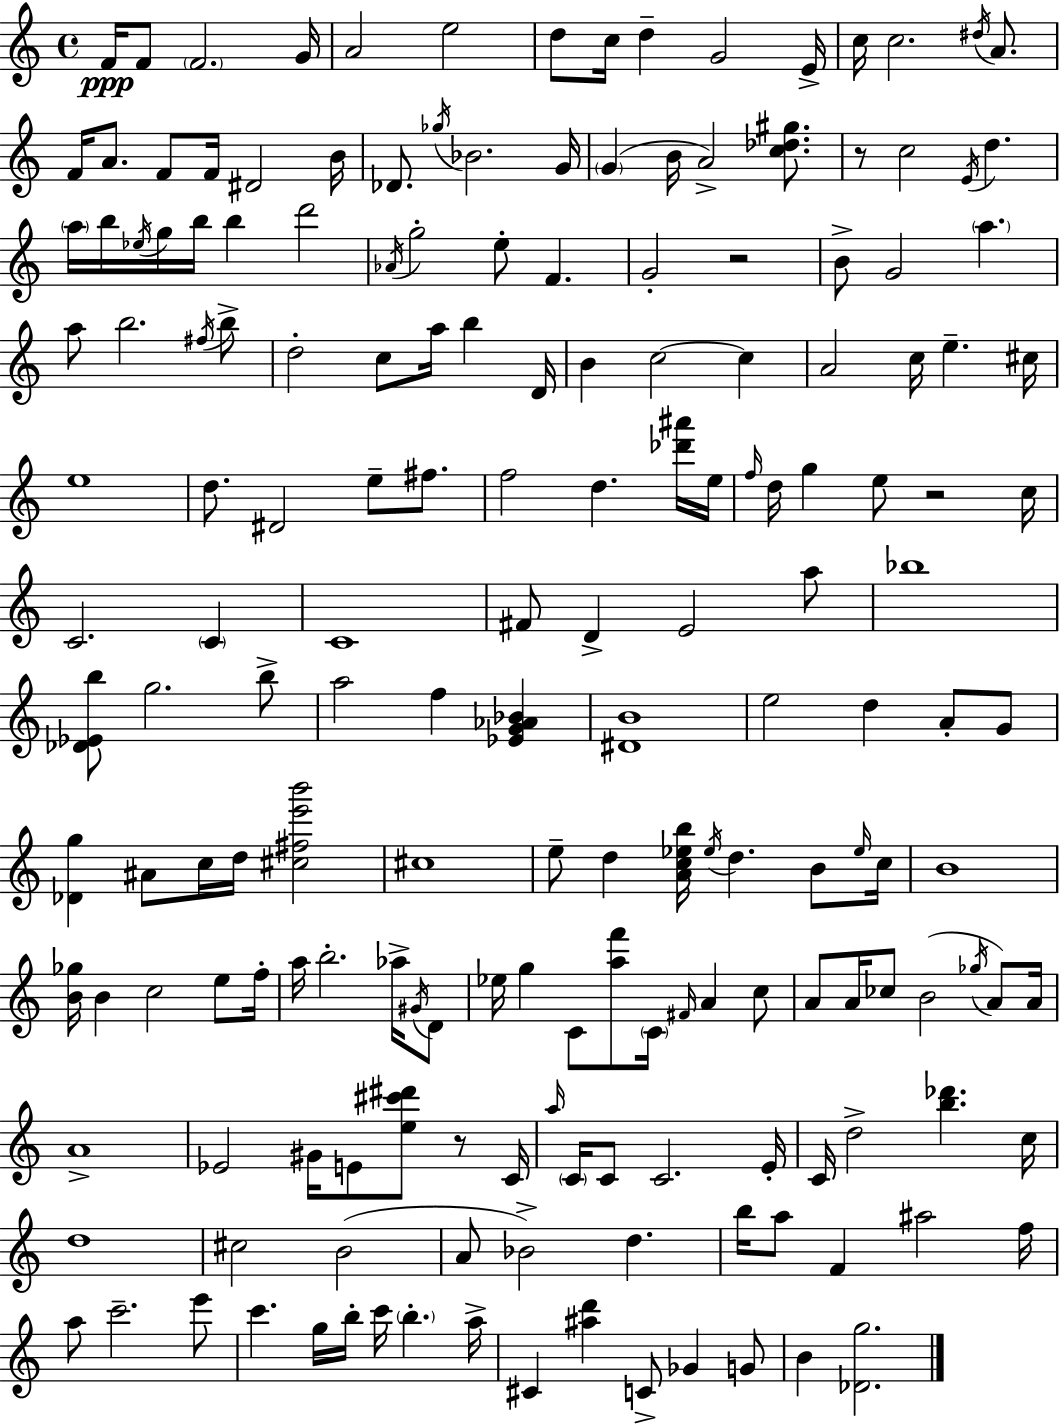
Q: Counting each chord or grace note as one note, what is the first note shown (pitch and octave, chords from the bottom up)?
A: F4